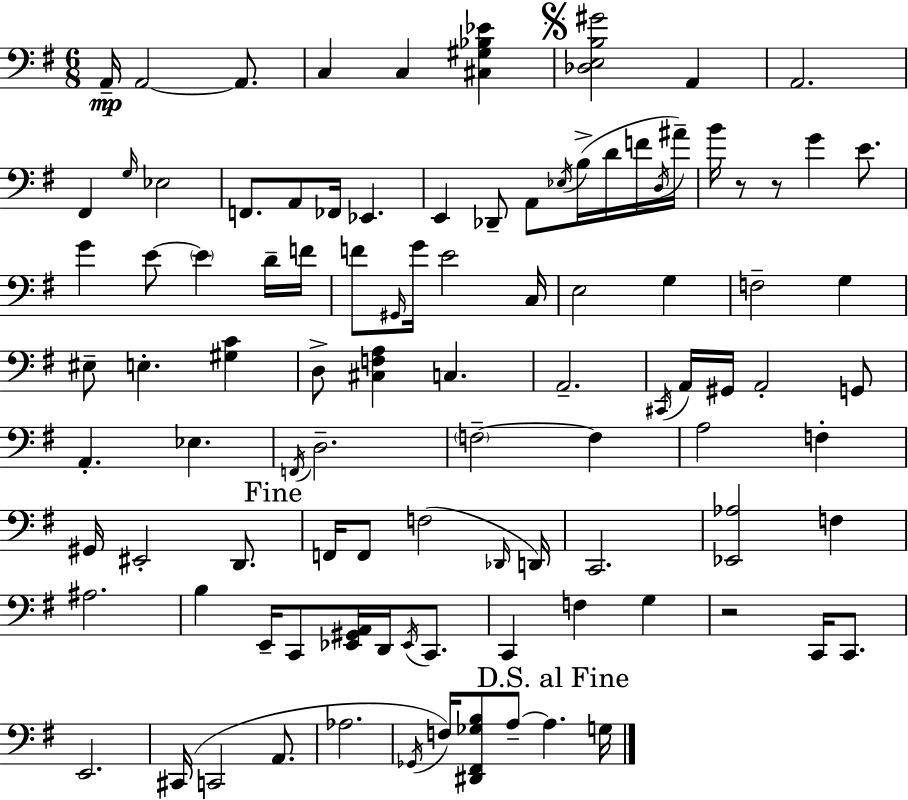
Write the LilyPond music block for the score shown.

{
  \clef bass
  \numericTimeSignature
  \time 6/8
  \key g \major
  a,16--\mp a,2~ a,8. | c4 c4 <cis gis bes ees'>4 | \mark \markup { \musicglyph "scripts.segno" } <des e b gis'>2 a,4 | a,2. | \break fis,4 \grace { g16 } ees2 | f,8. a,8 fes,16 ees,4. | e,4 des,8-- a,8 \acciaccatura { ees16 } b16->( d'16 f'16 \acciaccatura { d16 }) ais'16-- | b'16 r8 r8 g'4 e'8. | \break g'4 e'8~ \parenthesize e'4 d'16-- f'16 | f'8 \grace { gis,16 } g'16 e'2 c16 | e2 g4 | f2-- g4 | \break eis8-- e4.-. <gis c'>4 | d8-> <cis f a>4 c4. | a,2.-- | \acciaccatura { cis,16 } a,16 gis,16 a,2-. g,8 | \break a,4.-. ees4. | \acciaccatura { f,16 } d2.-- | \parenthesize f2--~ f4 | a2 f4-. | \break gis,16 eis,2-. d,8. | \once \override Score.RehearsalMark.break-visibility = #begin-of-line-invisible \once \override Score.RehearsalMark.self-alignment-X = #RIGHT \mark "Fine" f,16 f,8 f2( \grace { des,16 } d,16) | c,2. | <ees, aes>2 f4 | \break ais2. | b4 e,16-- c,8 <ees, gis, a,>16 d,16 \acciaccatura { ees,16 } c,8. | c,4 f4 g4 | r2 c,16 c,8. | \break e,2. | cis,16( c,2 a,8. | aes2. | \acciaccatura { ges,16 } f16) <dis, fis, ges b>8 a8--~ a4. g16 | \break \once \override Score.RehearsalMark.break-visibility = #begin-of-line-invisible \once \override Score.RehearsalMark.self-alignment-X = #RIGHT \mark "D.S. al Fine" \bar "|."
}